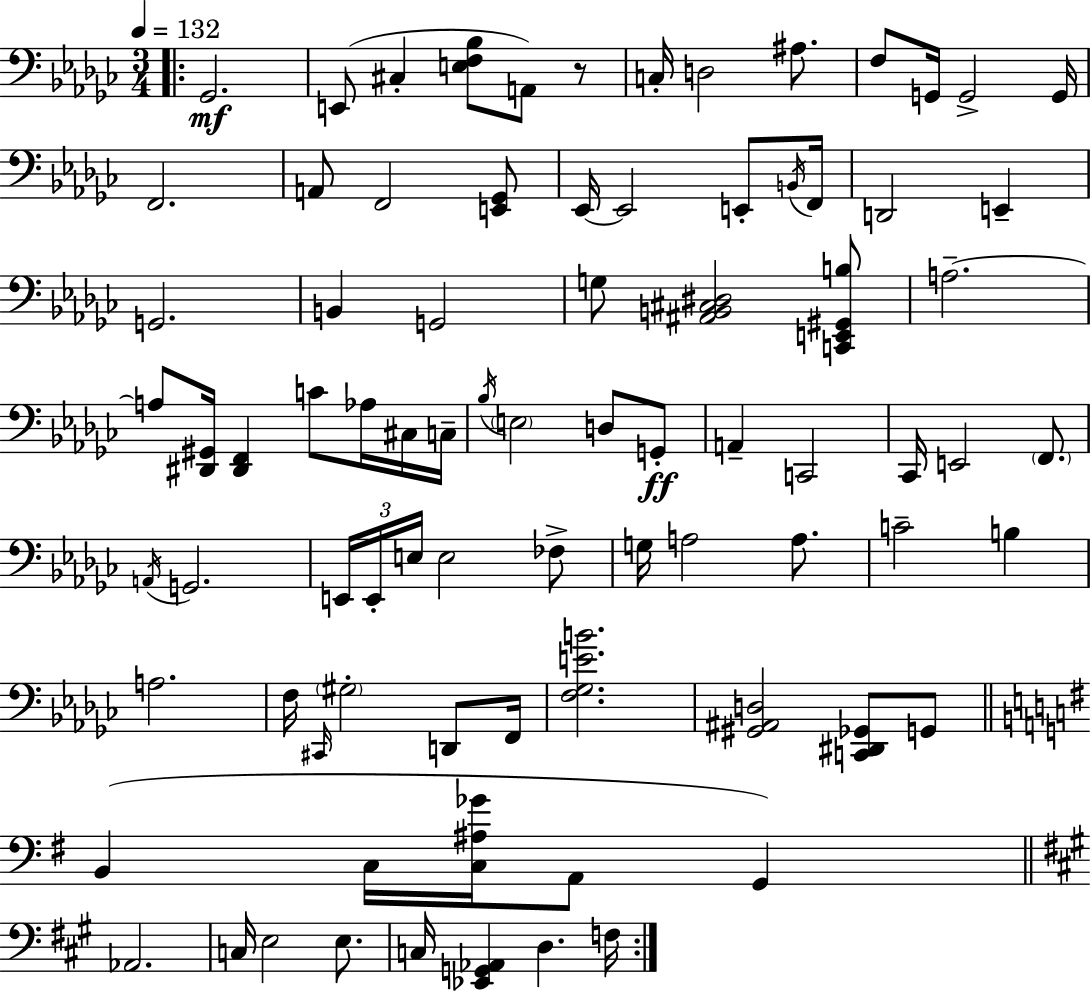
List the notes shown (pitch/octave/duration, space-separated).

Gb2/h. E2/e C#3/q [E3,F3,Bb3]/e A2/e R/e C3/s D3/h A#3/e. F3/e G2/s G2/h G2/s F2/h. A2/e F2/h [E2,Gb2]/e Eb2/s Eb2/h E2/e {B2/s} F2/s D2/h E2/q G2/h. B2/q G2/h G3/e [A#2,B2,C#3,D#3]/h [C2,E2,G#2,B3]/e A3/h. A3/e [D#2,G#2]/s [D#2,F2]/q C4/e Ab3/s C#3/s C3/s {Bb3/s} E3/h D3/e G2/e A2/q C2/h Cb2/s E2/h F2/e. {A2/s} G2/h. 3(E2/s E2/s E3/s) E3/h Fb3/e G3/s A3/h A3/e. C4/h B3/q A3/h. F3/s {C#2/s} G#3/h D2/e F2/s [F3,Gb3,E4,B4]/h. [G#2,A#2,D3]/h [C2,D#2,Gb2]/e G2/e B2/q C3/s [C3,A#3,Gb4]/s A2/e G2/q Ab2/h. C3/s E3/h E3/e. C3/s [Eb2,G2,Ab2]/q D3/q. F3/s